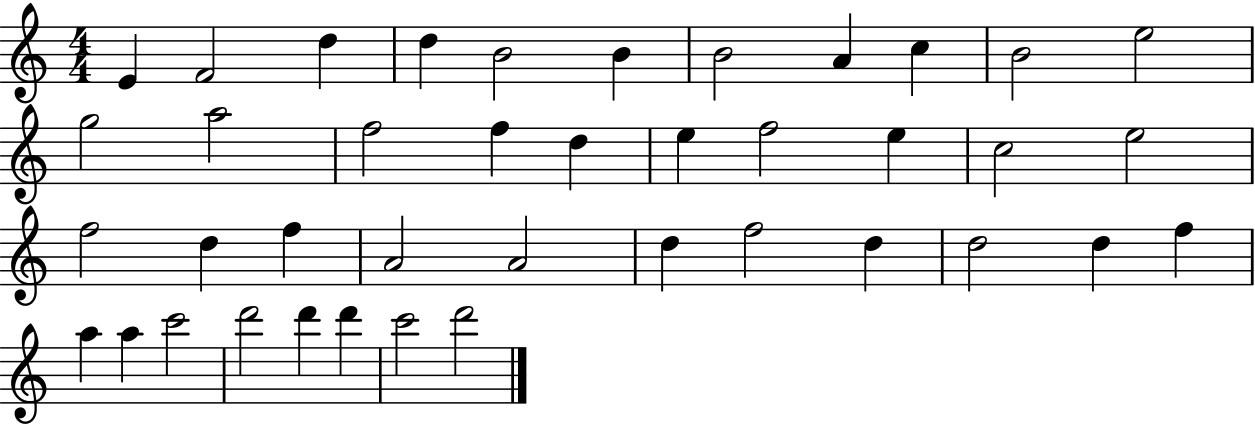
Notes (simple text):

E4/q F4/h D5/q D5/q B4/h B4/q B4/h A4/q C5/q B4/h E5/h G5/h A5/h F5/h F5/q D5/q E5/q F5/h E5/q C5/h E5/h F5/h D5/q F5/q A4/h A4/h D5/q F5/h D5/q D5/h D5/q F5/q A5/q A5/q C6/h D6/h D6/q D6/q C6/h D6/h